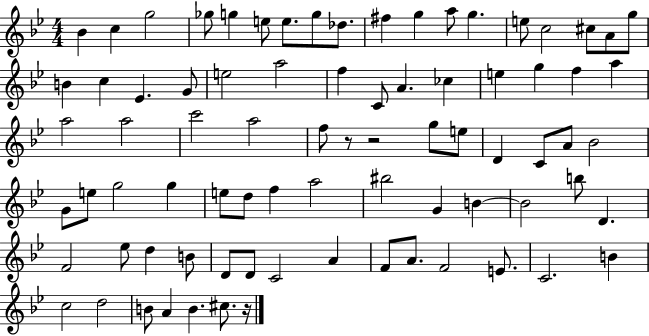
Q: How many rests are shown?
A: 3